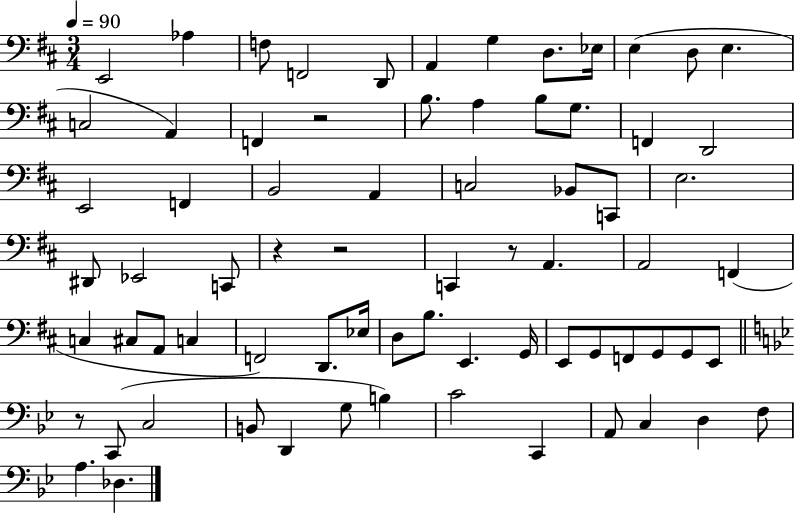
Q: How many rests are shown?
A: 5